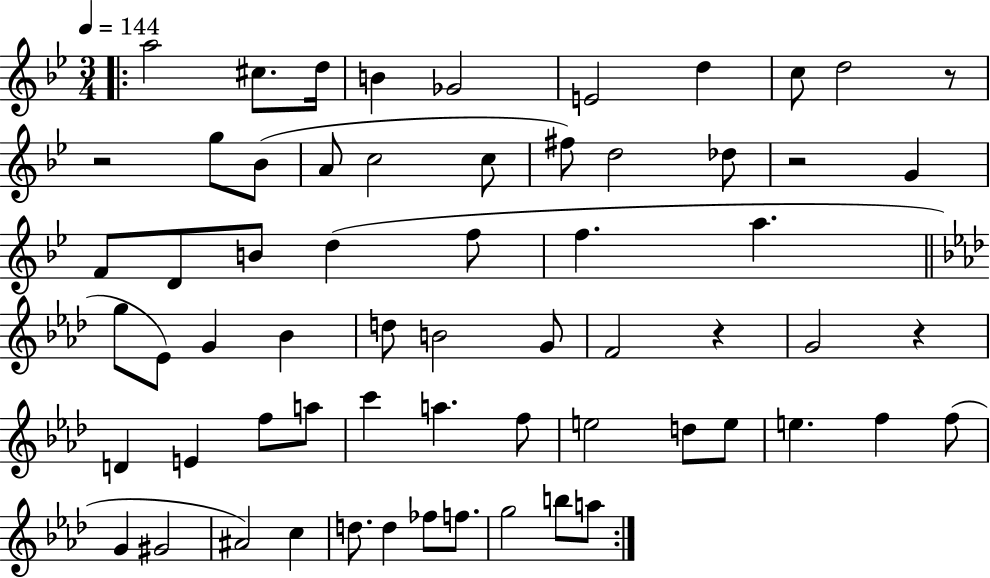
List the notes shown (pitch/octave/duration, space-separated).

A5/h C#5/e. D5/s B4/q Gb4/h E4/h D5/q C5/e D5/h R/e R/h G5/e Bb4/e A4/e C5/h C5/e F#5/e D5/h Db5/e R/h G4/q F4/e D4/e B4/e D5/q F5/e F5/q. A5/q. G5/e Eb4/e G4/q Bb4/q D5/e B4/h G4/e F4/h R/q G4/h R/q D4/q E4/q F5/e A5/e C6/q A5/q. F5/e E5/h D5/e E5/e E5/q. F5/q F5/e G4/q G#4/h A#4/h C5/q D5/e. D5/q Fb5/e F5/e. G5/h B5/e A5/e